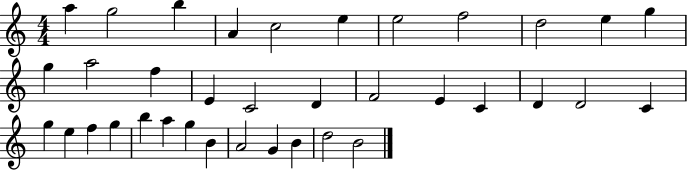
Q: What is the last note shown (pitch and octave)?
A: B4